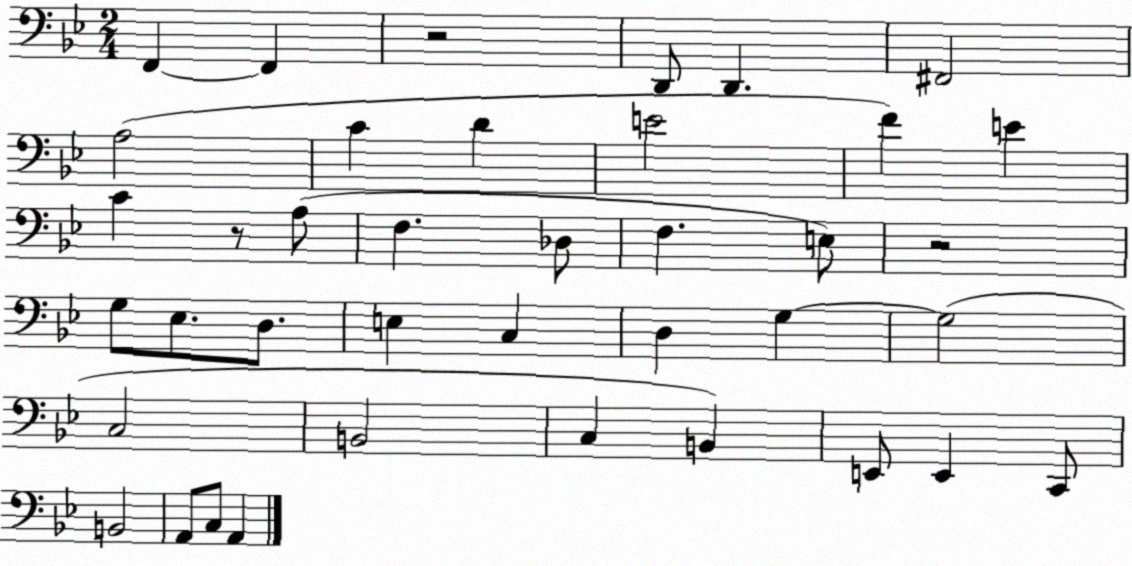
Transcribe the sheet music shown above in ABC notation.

X:1
T:
M:2/4
L:1/8
K:Bb clef=bass
F,,2- F,,2 | z4 | D,, D,,3 | ^F,,4 |
(A,4 | C2 D2 | =E4 | F2) =E2 |
C2 z (A, | F,3 _D, | F,3 =E,) | z4 |
G, E,3/2 D,3/2 | =E,2 C,2 | D,2 G,2- | (G,4 |
C,4 | =B,,4 | C,2 =B,,2) | =E,, =E,,2 C,, |
=B,,4 | A,, C, A,,2 |]